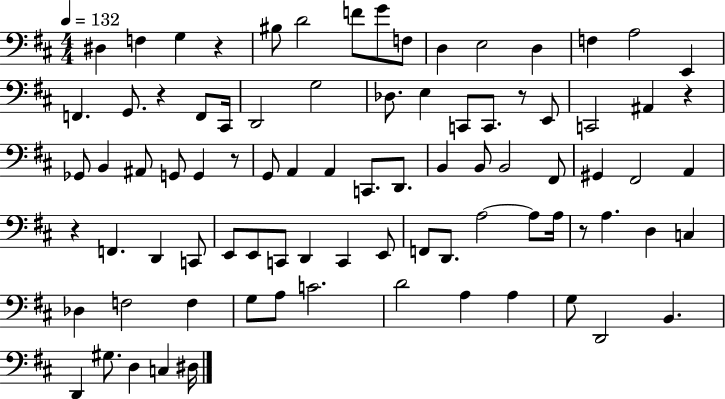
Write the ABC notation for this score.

X:1
T:
M:4/4
L:1/8
Q:1/4=132
K:D clef=bass
^D,2 =F,2 G,2 z2 | ^B, D4 =F G =F, | D,2 E,4 D,2 | =F,2 A,4 E,,2 |
=F,,3 G,,3/2 z2 =F,, C,,/2 | D,,4 G,4 | _D,3/2 E,2 =C,, =C,,3/2 z E,, | =C,,4 ^A,,2 z2 |
_G,, B,,2 ^A,, =G,, =G,,2 z | G,, A,,2 A,,2 =C,,3/2 D,,3/2 | B,,2 B,, B,,4 F,, | ^G,,2 F,,4 A,,2 |
z2 =F,,3 D,,2 =C,, | E,, E,, =C,, D,,2 =C,,2 E,, | =F,, D,,3/2 A,4- A, A,/2 | z A,3 D,2 =C,2 |
_D,2 =F,4 =F,2 | G, A, =C6 | D4 A,2 A,2 | G, D,,4 B,,3 |
D,,2 ^G,3/2 D,2 =C,2 ^D,/2 |]